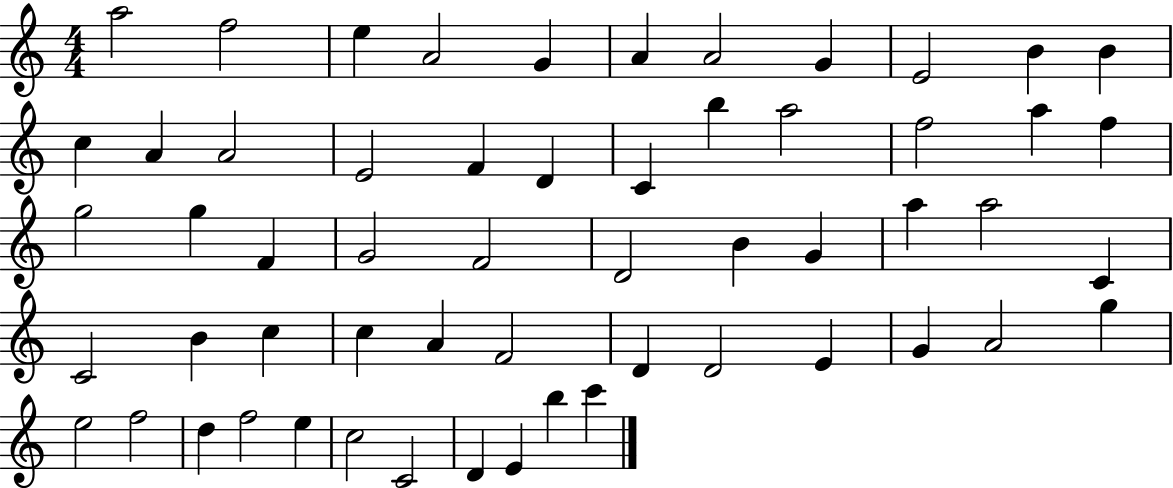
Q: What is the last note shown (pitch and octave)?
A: C6